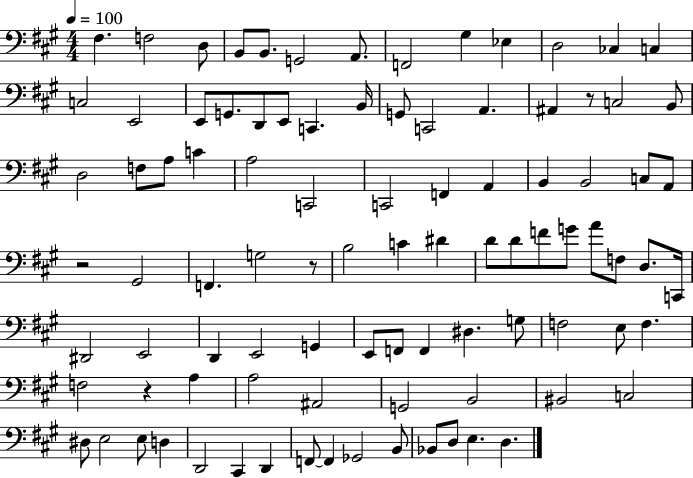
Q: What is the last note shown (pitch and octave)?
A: D3